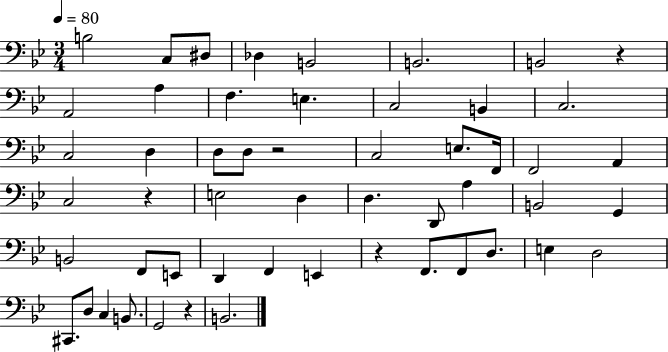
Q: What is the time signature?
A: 3/4